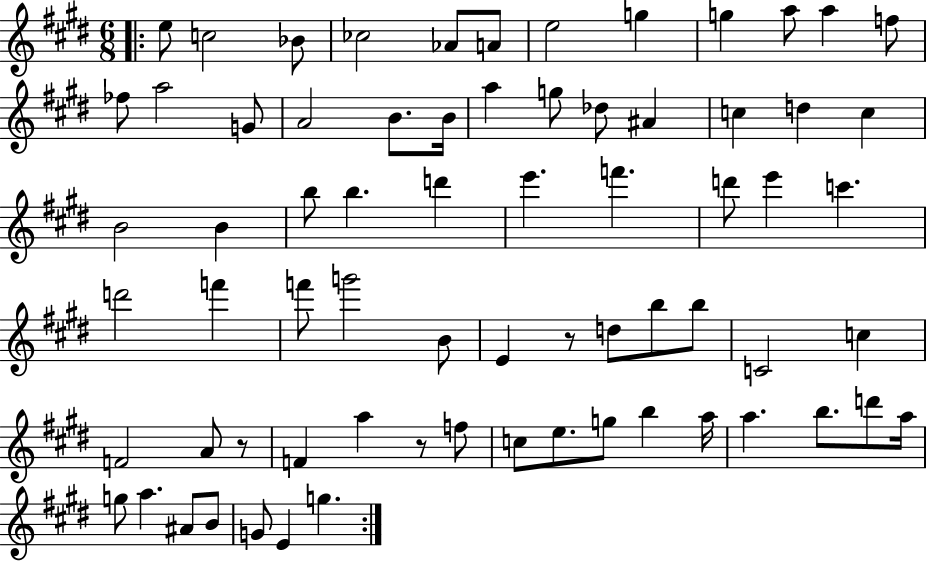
E5/e C5/h Bb4/e Cb5/h Ab4/e A4/e E5/h G5/q G5/q A5/e A5/q F5/e Fb5/e A5/h G4/e A4/h B4/e. B4/s A5/q G5/e Db5/e A#4/q C5/q D5/q C5/q B4/h B4/q B5/e B5/q. D6/q E6/q. F6/q. D6/e E6/q C6/q. D6/h F6/q F6/e G6/h B4/e E4/q R/e D5/e B5/e B5/e C4/h C5/q F4/h A4/e R/e F4/q A5/q R/e F5/e C5/e E5/e. G5/e B5/q A5/s A5/q. B5/e. D6/e A5/s G5/e A5/q. A#4/e B4/e G4/e E4/q G5/q.